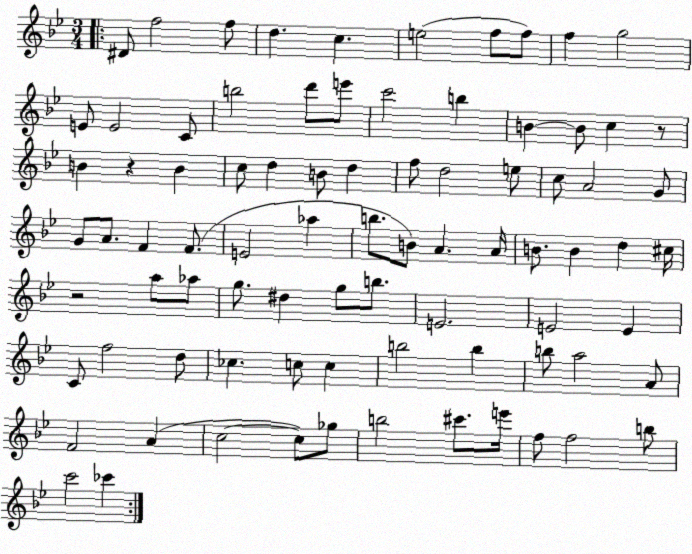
X:1
T:
M:3/4
L:1/8
K:Bb
|: ^D f4 f | d3 c3 | (=e4 f f) | f2 g4 |
=E =E4 C | =b4 d' =e' | c'4 =b2 | =B2- =B c2 z |
=B2 z2 =B2 | c d2 =B d2 | f d4 =e | c A4 G |
G A3/2 F2 (F3/2 | =E4 _a2 | =b3/2 =B) A3 A/2 | =B3/2 =B2 d2 ^c/2 |
z4 a _a | g3/2 ^d2 g =b3/2 | =E6 | =E4 =E2 |
C f4 d | _c3 =c =c2 | =b4 =b2 | =b a4 A |
F4 (A2 | c4- c) _g | =b4 ^c'3/2 =e'/2 | f f4 =b |
c'4 _c'2 :|